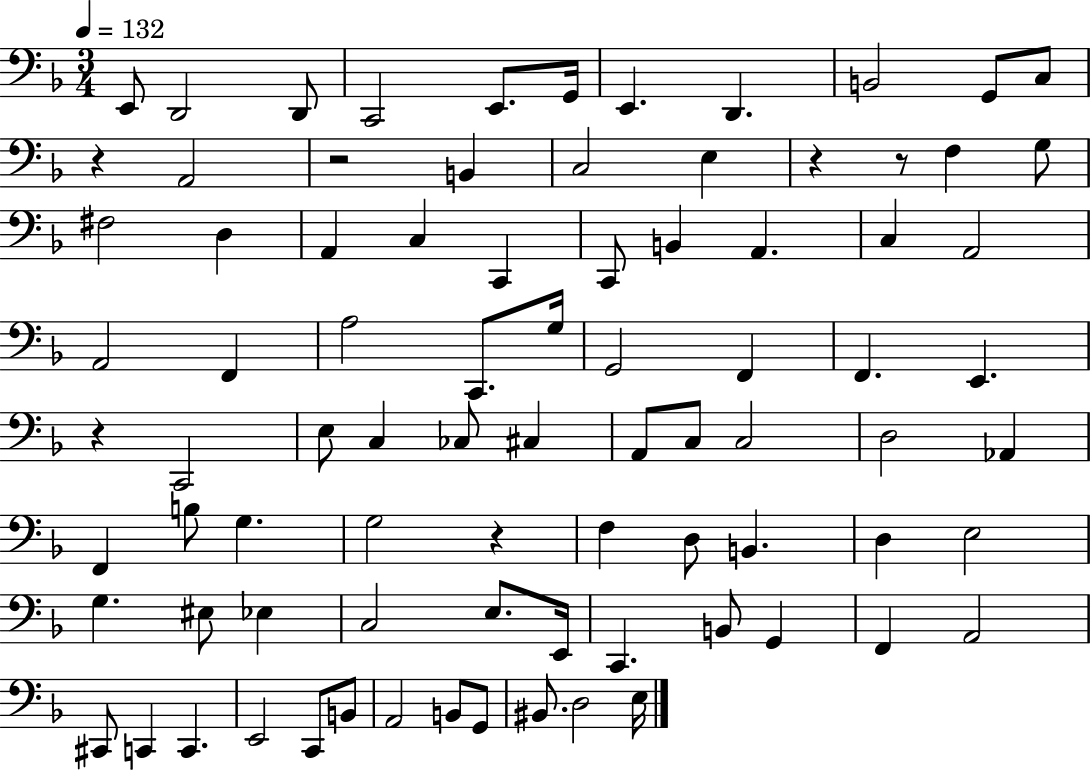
{
  \clef bass
  \numericTimeSignature
  \time 3/4
  \key f \major
  \tempo 4 = 132
  e,8 d,2 d,8 | c,2 e,8. g,16 | e,4. d,4. | b,2 g,8 c8 | \break r4 a,2 | r2 b,4 | c2 e4 | r4 r8 f4 g8 | \break fis2 d4 | a,4 c4 c,4 | c,8 b,4 a,4. | c4 a,2 | \break a,2 f,4 | a2 c,8. g16 | g,2 f,4 | f,4. e,4. | \break r4 c,2 | e8 c4 ces8 cis4 | a,8 c8 c2 | d2 aes,4 | \break f,4 b8 g4. | g2 r4 | f4 d8 b,4. | d4 e2 | \break g4. eis8 ees4 | c2 e8. e,16 | c,4. b,8 g,4 | f,4 a,2 | \break cis,8 c,4 c,4. | e,2 c,8 b,8 | a,2 b,8 g,8 | bis,8. d2 e16 | \break \bar "|."
}